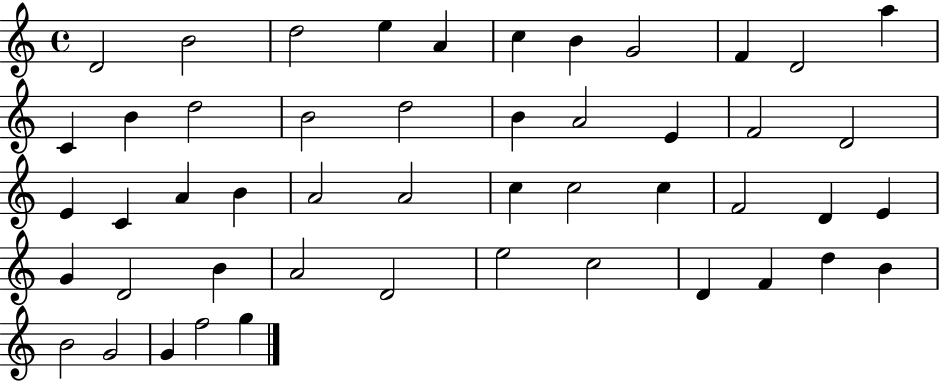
{
  \clef treble
  \time 4/4
  \defaultTimeSignature
  \key c \major
  d'2 b'2 | d''2 e''4 a'4 | c''4 b'4 g'2 | f'4 d'2 a''4 | \break c'4 b'4 d''2 | b'2 d''2 | b'4 a'2 e'4 | f'2 d'2 | \break e'4 c'4 a'4 b'4 | a'2 a'2 | c''4 c''2 c''4 | f'2 d'4 e'4 | \break g'4 d'2 b'4 | a'2 d'2 | e''2 c''2 | d'4 f'4 d''4 b'4 | \break b'2 g'2 | g'4 f''2 g''4 | \bar "|."
}